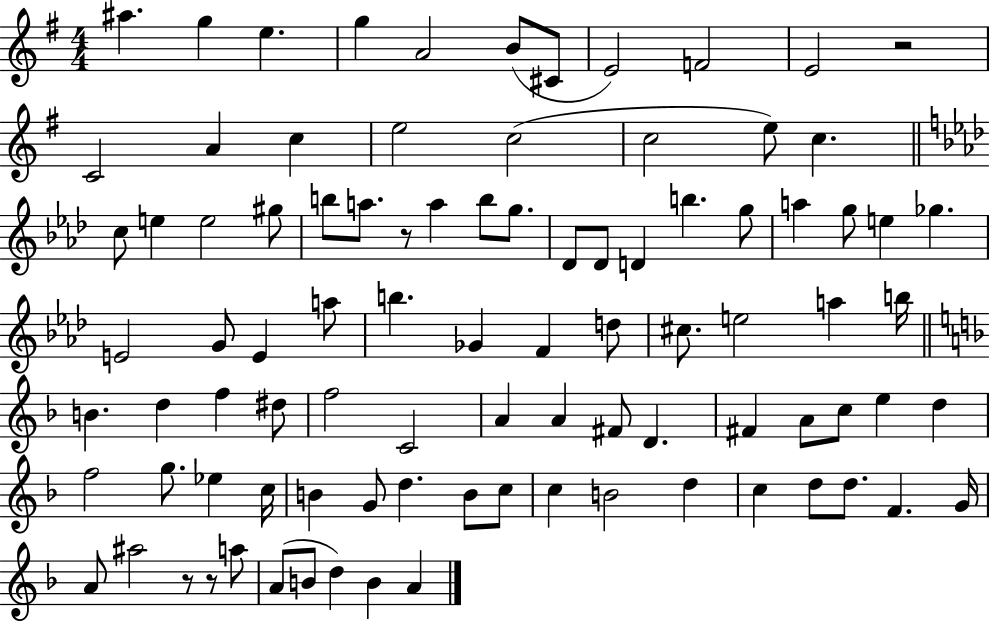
A#5/q. G5/q E5/q. G5/q A4/h B4/e C#4/e E4/h F4/h E4/h R/h C4/h A4/q C5/q E5/h C5/h C5/h E5/e C5/q. C5/e E5/q E5/h G#5/e B5/e A5/e. R/e A5/q B5/e G5/e. Db4/e Db4/e D4/q B5/q. G5/e A5/q G5/e E5/q Gb5/q. E4/h G4/e E4/q A5/e B5/q. Gb4/q F4/q D5/e C#5/e. E5/h A5/q B5/s B4/q. D5/q F5/q D#5/e F5/h C4/h A4/q A4/q F#4/e D4/q. F#4/q A4/e C5/e E5/q D5/q F5/h G5/e. Eb5/q C5/s B4/q G4/e D5/q. B4/e C5/e C5/q B4/h D5/q C5/q D5/e D5/e. F4/q. G4/s A4/e A#5/h R/e R/e A5/e A4/e B4/e D5/q B4/q A4/q